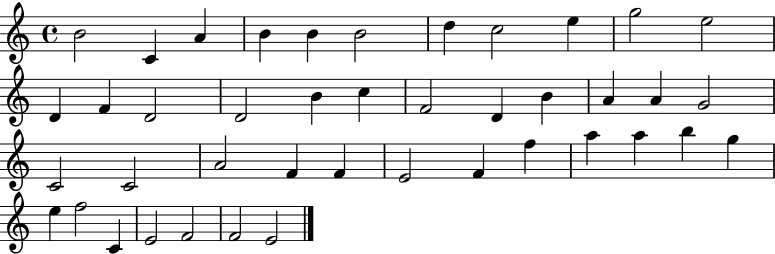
B4/h C4/q A4/q B4/q B4/q B4/h D5/q C5/h E5/q G5/h E5/h D4/q F4/q D4/h D4/h B4/q C5/q F4/h D4/q B4/q A4/q A4/q G4/h C4/h C4/h A4/h F4/q F4/q E4/h F4/q F5/q A5/q A5/q B5/q G5/q E5/q F5/h C4/q E4/h F4/h F4/h E4/h